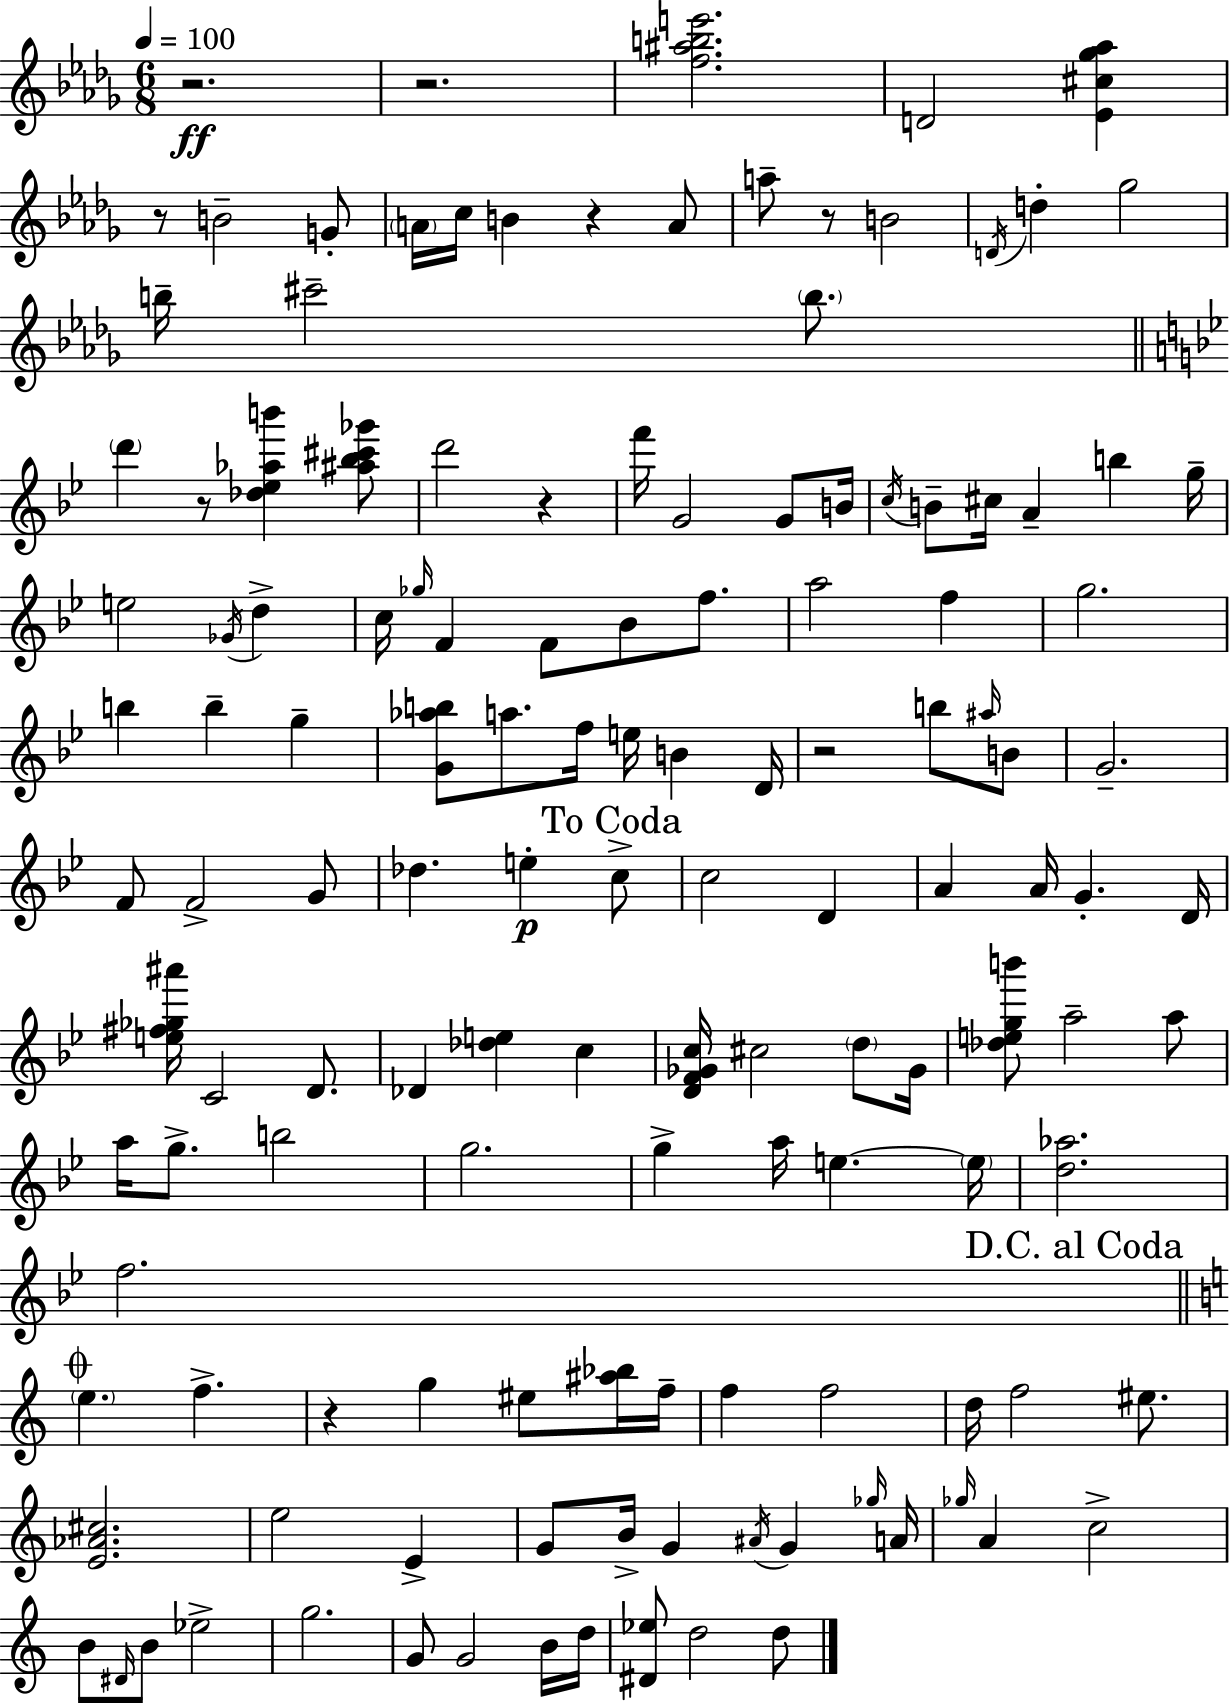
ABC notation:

X:1
T:
M:6/8
L:1/8
Q:1/4=100
K:Bbm
!ff!z6 | z6 | [f^a=b=e']6 | =D4 [E^cga]2 |
z !tenuto!=B4 .=G | =A/2 c/2 =B2 z2 =A | !tenuto!=a z =B4 | {/=D/2} .=d2 g4 |
!tenuto!=b/2 !tenuto!^c'4 =b3/2 ||
K:Bb
d'2 z [_de_a=b']2 [^a_b^c'_g'] | d'4 z2 | f'/2 G4 G =B/2 | {/c/2} !tenuto!=B ^c/2 !tenuto!A2 =b2 !tenuto!g/2 |
=e4 {/_G/2} !accent!d2 | c/2 {_g/2} F2 F B f3/2 | a4 f2 | g6 |
=b2 !tenuto!=b2 !tenuto!g2 | [G_a=b] =a3/2 f/2 =e/2 =B2 D/2 | z4 =b {^a/2} =B | !tenuto!G6 |
F !accent!F4 G | _d3 !p!.=e2 !accent!c "^To Coda"| c4 D2 | A2 A/2 .G3 D/2 |
[=e^f_g^a']/2 C4 D3/2 | _D2 [_d=e]2 c2 | [DF_Gc]/2 ^c4 d _G/2 | [_d=eg=b'] !tenuto!a4 a |
a/2 !accent!g3/2 =b4 | g6 | !accent!g2 a/2 =e3- =e/2 | [d_a]6 |
f6 "^D.C. al Coda"||
K:C
!coda!e3 !accent!f3 | z2 g2 ^e [^a_b]/2 !tenuto!f/2 | f2 f4 | d/2 f4 ^e3/2 |
[E_A^c]6 | e4 !accent!E2 | G !accent!B/2 G2 {/^A/2} G2 {_g/2} =A/2 | {_g/2} A2 !accent!c4 |
B {^D/2} B !accent!_e4 | g6 | G G4 B/2 d/2 | [^D_e] =d4 =d |]